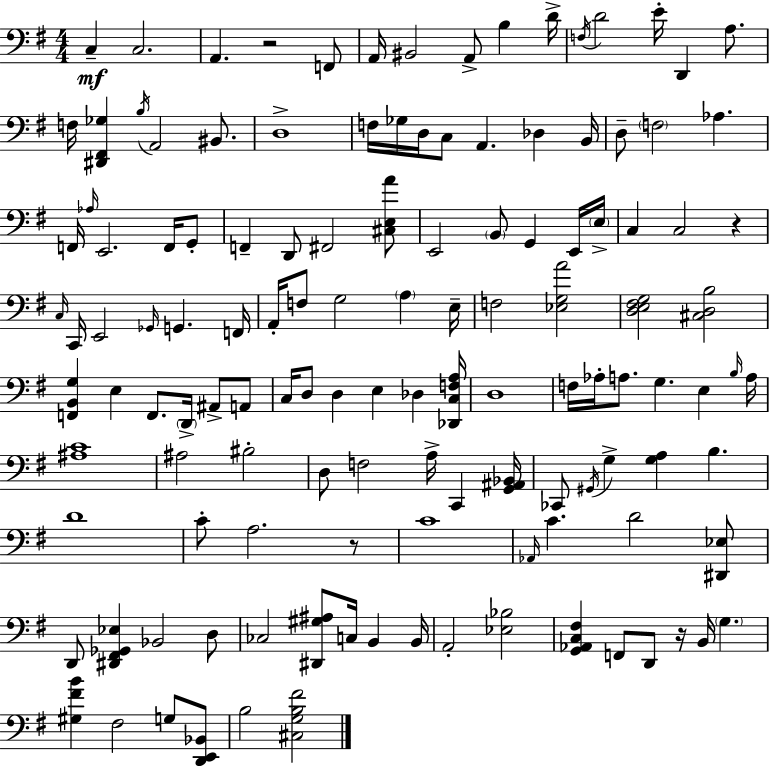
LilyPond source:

{
  \clef bass
  \numericTimeSignature
  \time 4/4
  \key e \minor
  c4--\mf c2. | a,4. r2 f,8 | a,16 bis,2 a,8-> b4 d'16-> | \acciaccatura { f16 } d'2 e'16-. d,4 a8. | \break f16 <dis, fis, ges>4 \acciaccatura { b16 } a,2 bis,8. | d1-> | f16 ges16 d16 c8 a,4. des4 b,16 | d8-- \parenthesize f2 aes4. | \break f,16 \grace { aes16 } e,2. f,16 g,8-. | f,4-- d,8 fis,2 <cis e a'>8 | e,2 \parenthesize b,8 g,4 e,16 \parenthesize e16-> | c4 c2 r4 | \break \grace { c16 } c,16 e,2 \grace { ges,16 } g,4. f,16 | a,16-. f8 g2 \parenthesize a4 e16-- | f2 <ees g a'>2 | <d e fis g>2 <cis d b>2 | \break <f, b, g>4 e4 f,8. \parenthesize d,16-> ais,8-> a,8 | c16 d8 d4 e4 des4 <des, c f a>16 | d1 | f16 aes16-. a8. g4. e4 \grace { b16 } a16 | \break <ais c'>1 | ais2 bis2-. | d8 f2 a16-> c,4 <g, ais, bes,>16 | ces,8 \acciaccatura { gis,16 } g4-> <g a>4 b4. | \break d'1 | c'8-. a2. r8 | c'1 | \grace { aes,16 } c'4. d'2 <dis, ees>8 | \break d,8 <dis, fis, ges, ees>4 bes,2 d8 | ces2 <dis, gis ais>8 c16 b,4 b,16 | a,2-. <ees bes>2 | <g, aes, c fis>4 f,8 d,8 r16 b,16 \parenthesize g4. | \break <gis fis' b'>4 fis2 g8 <d, e, bes,>8 | b2 <cis g b fis'>2 | \bar "|."
}